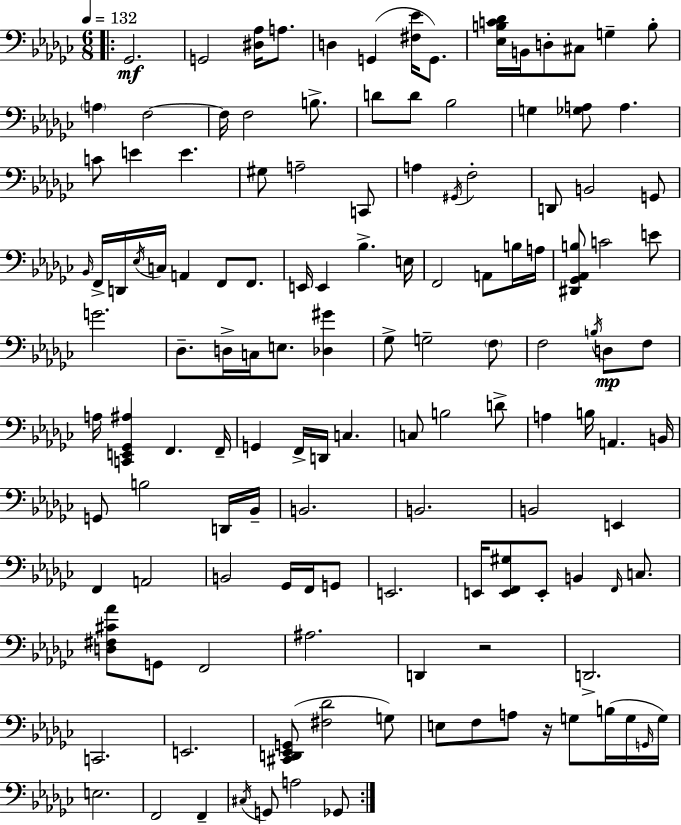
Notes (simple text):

Gb2/h. G2/h [D#3,Ab3]/s A3/e. D3/q G2/q [F#3,Eb4]/s G2/e. [Eb3,B3,C4,Db4]/s B2/s D3/e C#3/e G3/q B3/e A3/q F3/h F3/s F3/h B3/e. D4/e D4/e Bb3/h G3/q [Gb3,A3]/e A3/q. C4/e E4/q E4/q. G#3/e A3/h C2/e A3/q {G#2/s} F3/h D2/e B2/h G2/e {Bb2/s} F2/s D2/s {Eb3/s} C3/s A2/q F2/e F2/e. E2/s E2/q Bb3/q. E3/s F2/h A2/e B3/s A3/s [D#2,Gb2,Ab2,B3]/e C4/h E4/e G4/h. Db3/e. D3/s C3/s E3/e. [Db3,G#4]/q Gb3/e G3/h F3/e F3/h {B3/s} D3/e F3/e A3/s [C2,E2,Gb2,A#3]/q F2/q. F2/s G2/q F2/s D2/s C3/q. C3/e B3/h D4/e A3/q B3/s A2/q. B2/s G2/e B3/h D2/s Bb2/s B2/h. B2/h. B2/h E2/q F2/q A2/h B2/h Gb2/s F2/s G2/e E2/h. E2/s [E2,F2,G#3]/e E2/e B2/q {F2/s} C3/e. [D3,F#3,C#4,Ab4]/e G2/e F2/h A#3/h. D2/q R/h D2/h. C2/h. E2/h. [C#2,D2,Eb2,G2]/e [F#3,Db4]/h G3/e E3/e F3/e A3/e R/s G3/e B3/s G3/s {G2/s} G3/s E3/h. F2/h F2/q {C#3/s} G2/e A3/h Gb2/e